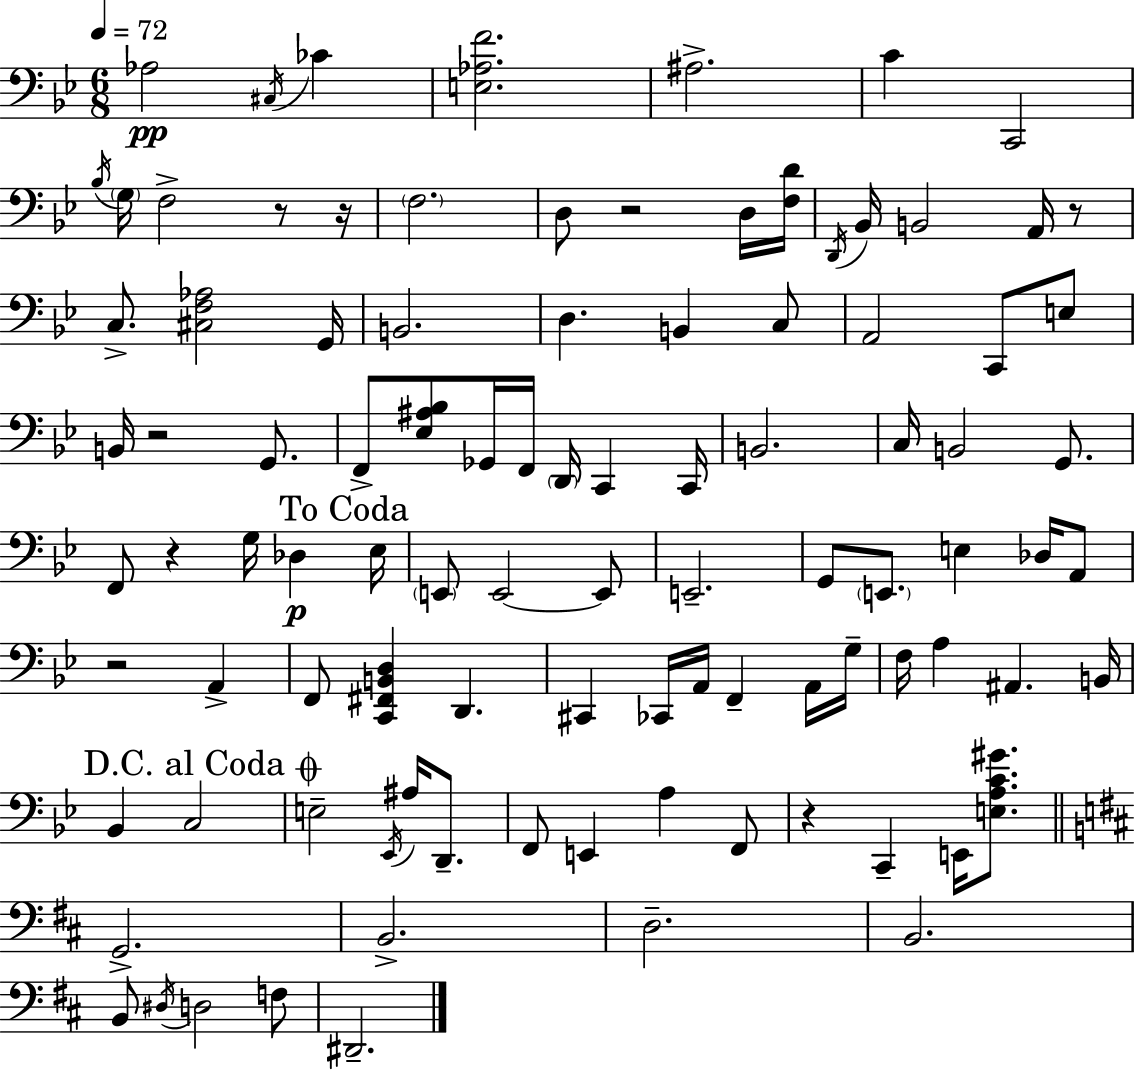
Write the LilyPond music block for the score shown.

{
  \clef bass
  \numericTimeSignature
  \time 6/8
  \key bes \major
  \tempo 4 = 72
  aes2\pp \acciaccatura { cis16 } ces'4 | <e aes f'>2. | ais2.-> | c'4 c,2 | \break \acciaccatura { bes16 } \parenthesize g16 f2-> r8 r16 | \parenthesize f2. | d8 r2 d16 <f d'>16 | \acciaccatura { d,16 } bes,16 b,2 a,16 r8 | \break c8.-> <cis f aes>2 g,16 | b,2. | d4. b,4 c8 | a,2 c,8 e8 | \break b,16 r2 g,8. | f,8-> <ees ais bes>8 ges,16 f,16 \parenthesize d,16 c,4 c,16 | b,2. | c16 b,2 g,8. | \break f,8 r4 g16 des4\p ees16 | \once \override Score.RehearsalMark.break-visibility = #begin-of-line-invisible \once \override Score.RehearsalMark.self-alignment-X = #RIGHT \mark "To Coda" \parenthesize e,8 e,2~ e,8 | e,2.-- | g,8 \parenthesize e,8. e4 des16 a,8 | \break r2 a,4-> | f,8 <c, fis, b, d>4 d,4. | cis,4 ces,16 a,16 f,4-- a,16 g16-- | f16 a4 ais,4. b,16 | \break bes,4 c2 | \once \override Score.RehearsalMark.break-visibility = #begin-of-line-invisible \once \override Score.RehearsalMark.self-alignment-X = #RIGHT \mark "D.C. al Coda" <>^\markup { \musicglyph "scripts.coda" } e2-- \acciaccatura { ees,16 } ais16 d,8.-- | f,8 e,4 a4 f,8 | r4 c,4-- e,16 <e a c' gis'>8. | \break \bar "||" \break \key b \minor g,2.-> | b,2.-> | d2.-- | b,2. | \break b,8 \acciaccatura { dis16 } d2 f8 | dis,2.-- | \bar "|."
}